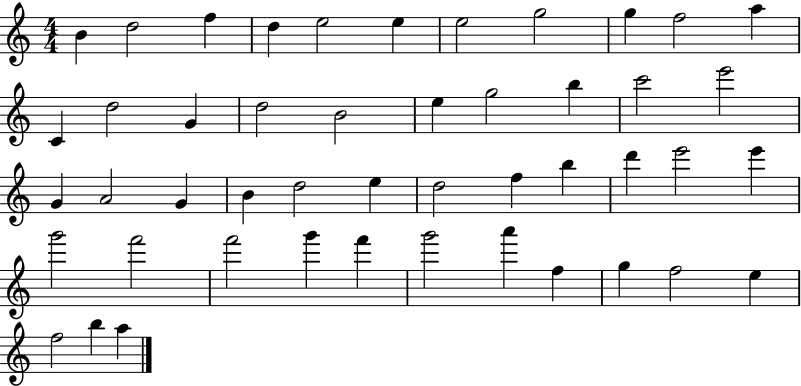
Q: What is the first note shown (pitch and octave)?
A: B4